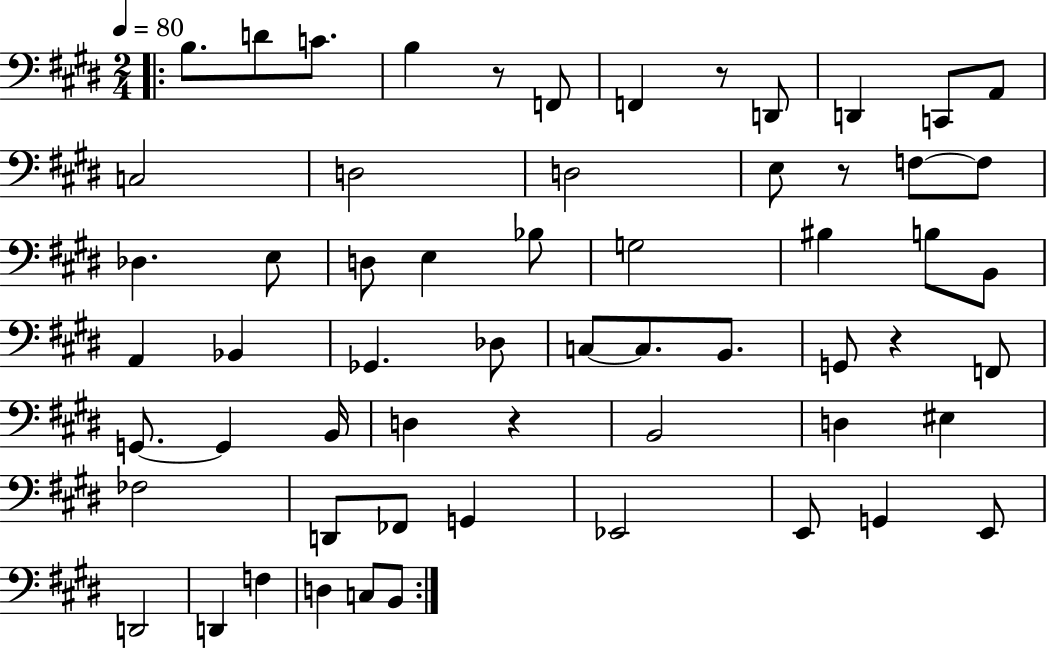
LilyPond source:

{
  \clef bass
  \numericTimeSignature
  \time 2/4
  \key e \major
  \tempo 4 = 80
  \repeat volta 2 { \bar ".|:" b8. d'8 c'8. | b4 r8 f,8 | f,4 r8 d,8 | d,4 c,8 a,8 | \break c2 | d2 | d2 | e8 r8 f8~ f8 | \break des4. e8 | d8 e4 bes8 | g2 | bis4 b8 b,8 | \break a,4 bes,4 | ges,4. des8 | c8~ c8. b,8. | g,8 r4 f,8 | \break g,8.~ g,4 b,16 | d4 r4 | b,2 | d4 eis4 | \break fes2 | d,8 fes,8 g,4 | ees,2 | e,8 g,4 e,8 | \break d,2 | d,4 f4 | d4 c8 b,8 | }
}